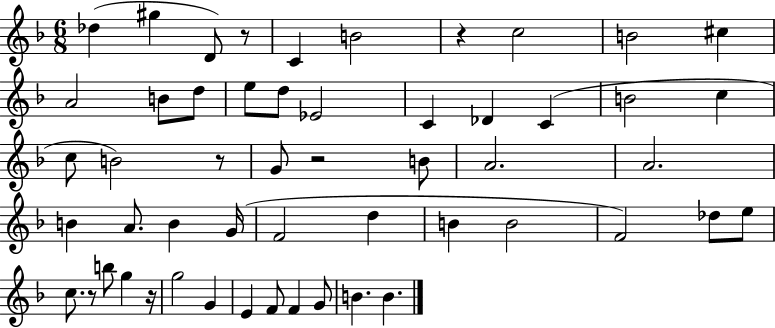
Db5/q G#5/q D4/e R/e C4/q B4/h R/q C5/h B4/h C#5/q A4/h B4/e D5/e E5/e D5/e Eb4/h C4/q Db4/q C4/q B4/h C5/q C5/e B4/h R/e G4/e R/h B4/e A4/h. A4/h. B4/q A4/e. B4/q G4/s F4/h D5/q B4/q B4/h F4/h Db5/e E5/e C5/e. R/e B5/e G5/q R/s G5/h G4/q E4/q F4/e F4/q G4/e B4/q. B4/q.